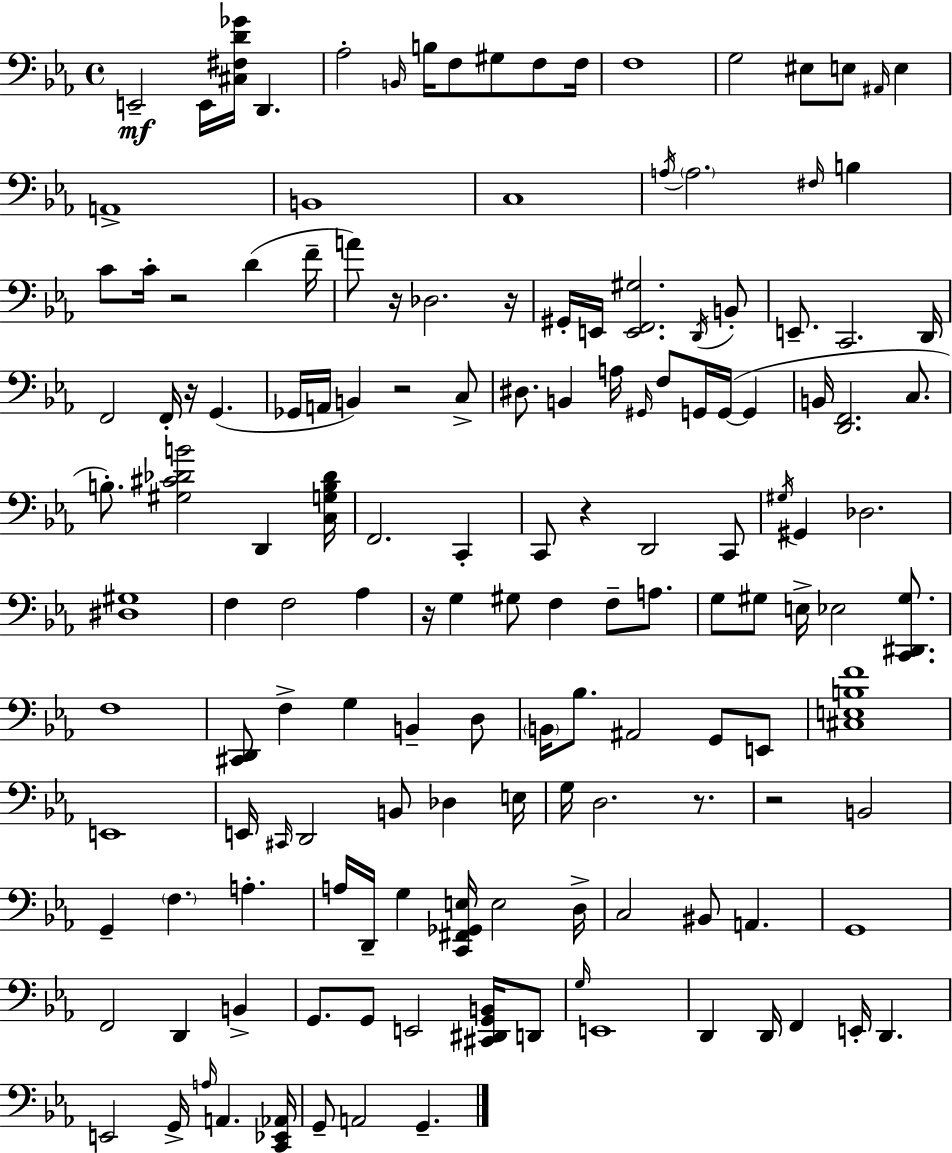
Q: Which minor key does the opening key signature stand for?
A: C minor